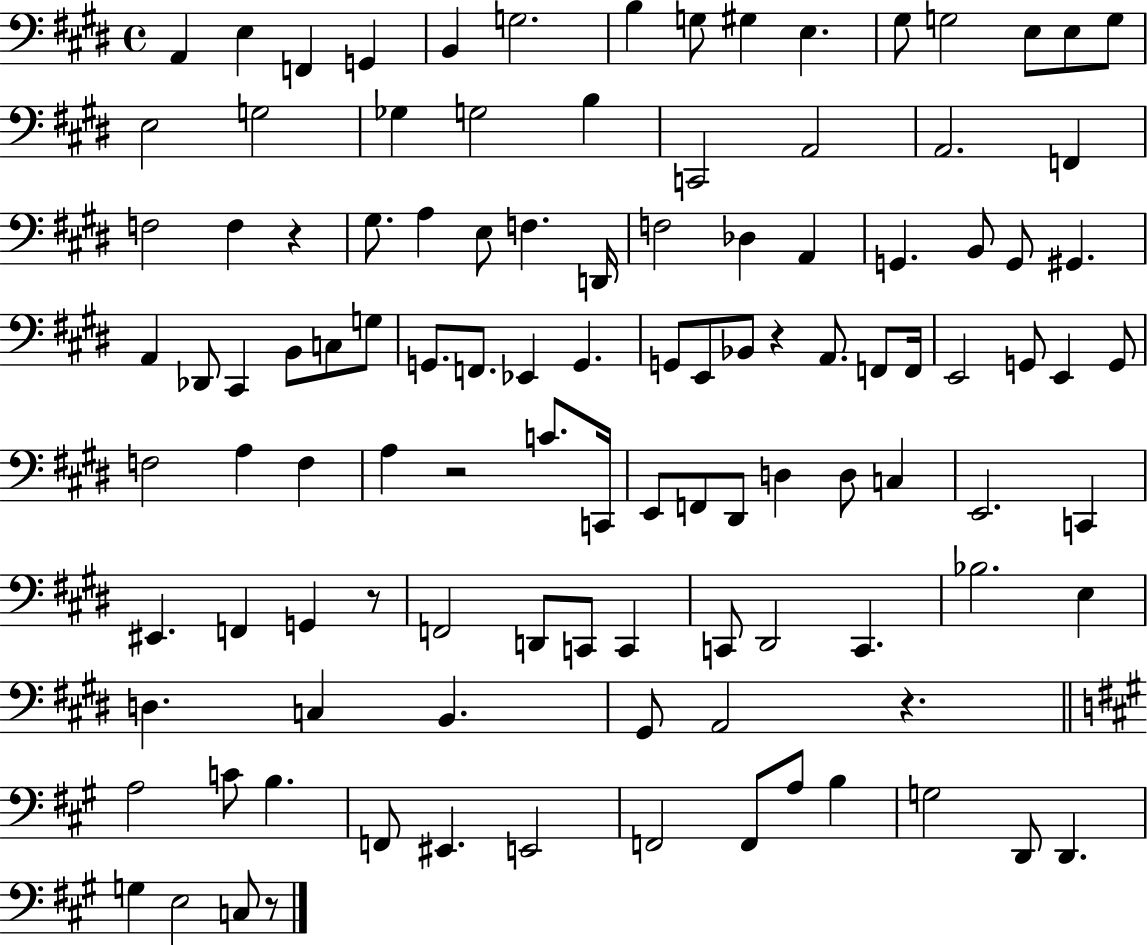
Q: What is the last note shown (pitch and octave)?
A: C3